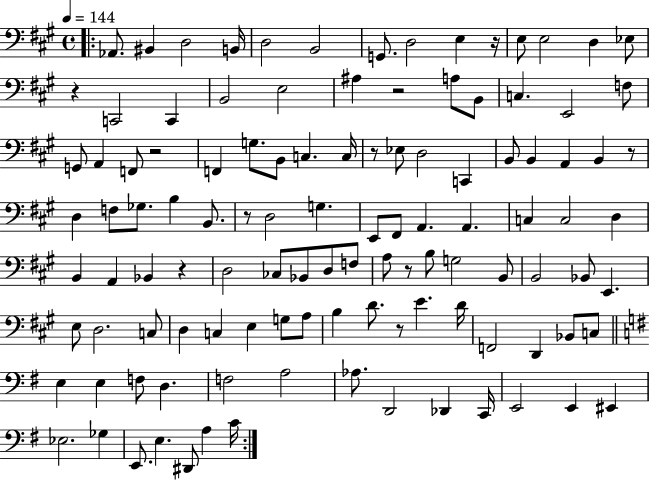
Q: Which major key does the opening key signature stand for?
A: A major